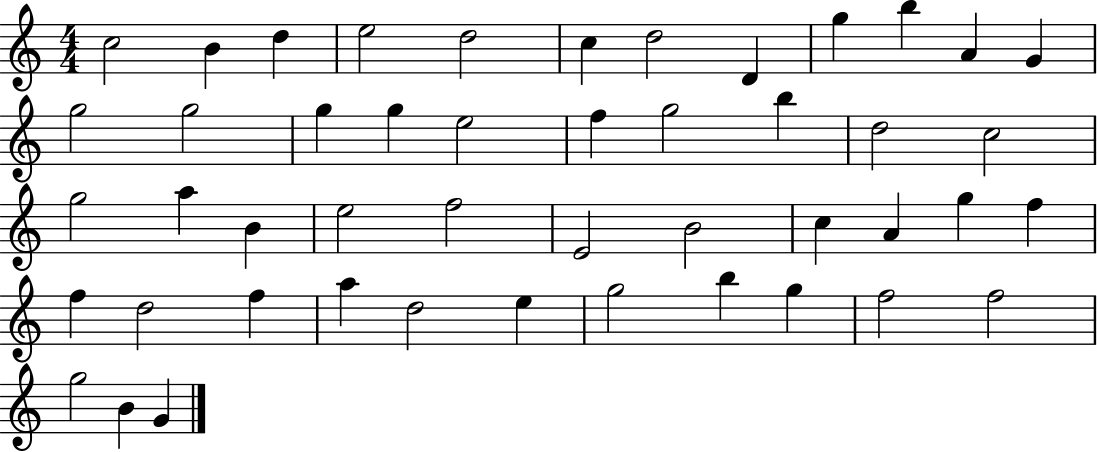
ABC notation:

X:1
T:
M:4/4
L:1/8
K:C
c4 B2 d2 | e4 d4 | c2 d4 D2 | g2 b2 A2 G2 |
g4 g4 | g2 g2 e4 | f2 g4 b2 | d4 c4 |
g4 a2 B2 | e4 f4 | E4 B4 | c2 A2 g2 f2 |
f2 d4 f2 | a2 d4 e2 | g4 b2 g2 | f4 f4 |
g4 B2 G2 |]